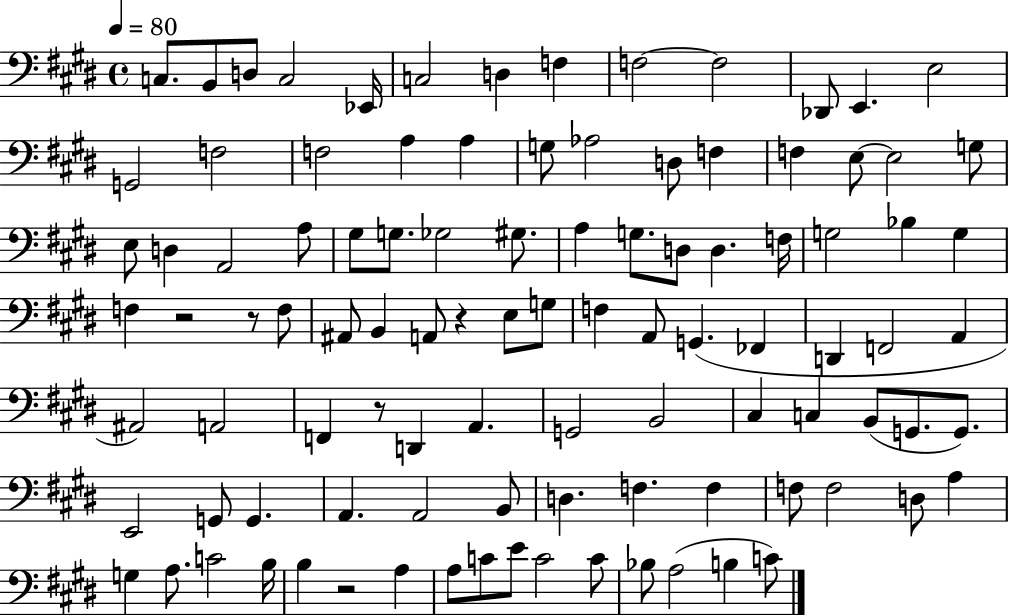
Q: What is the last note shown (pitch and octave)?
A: C4